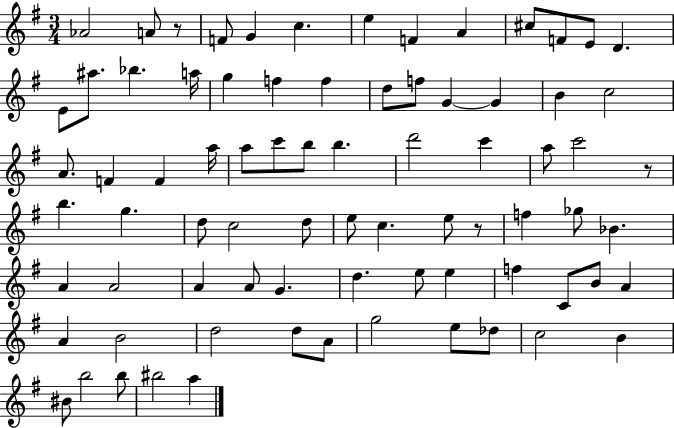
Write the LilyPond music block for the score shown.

{
  \clef treble
  \numericTimeSignature
  \time 3/4
  \key g \major
  aes'2 a'8 r8 | f'8 g'4 c''4. | e''4 f'4 a'4 | cis''8 f'8 e'8 d'4. | \break e'8 ais''8. bes''4. a''16 | g''4 f''4 f''4 | d''8 f''8 g'4~ g'4 | b'4 c''2 | \break a'8. f'4 f'4 a''16 | a''8 c'''8 b''8 b''4. | d'''2 c'''4 | a''8 c'''2 r8 | \break b''4. g''4. | d''8 c''2 d''8 | e''8 c''4. e''8 r8 | f''4 ges''8 bes'4. | \break a'4 a'2 | a'4 a'8 g'4. | d''4. e''8 e''4 | f''4 c'8 b'8 a'4 | \break a'4 b'2 | d''2 d''8 a'8 | g''2 e''8 des''8 | c''2 b'4 | \break bis'8 b''2 b''8 | bis''2 a''4 | \bar "|."
}